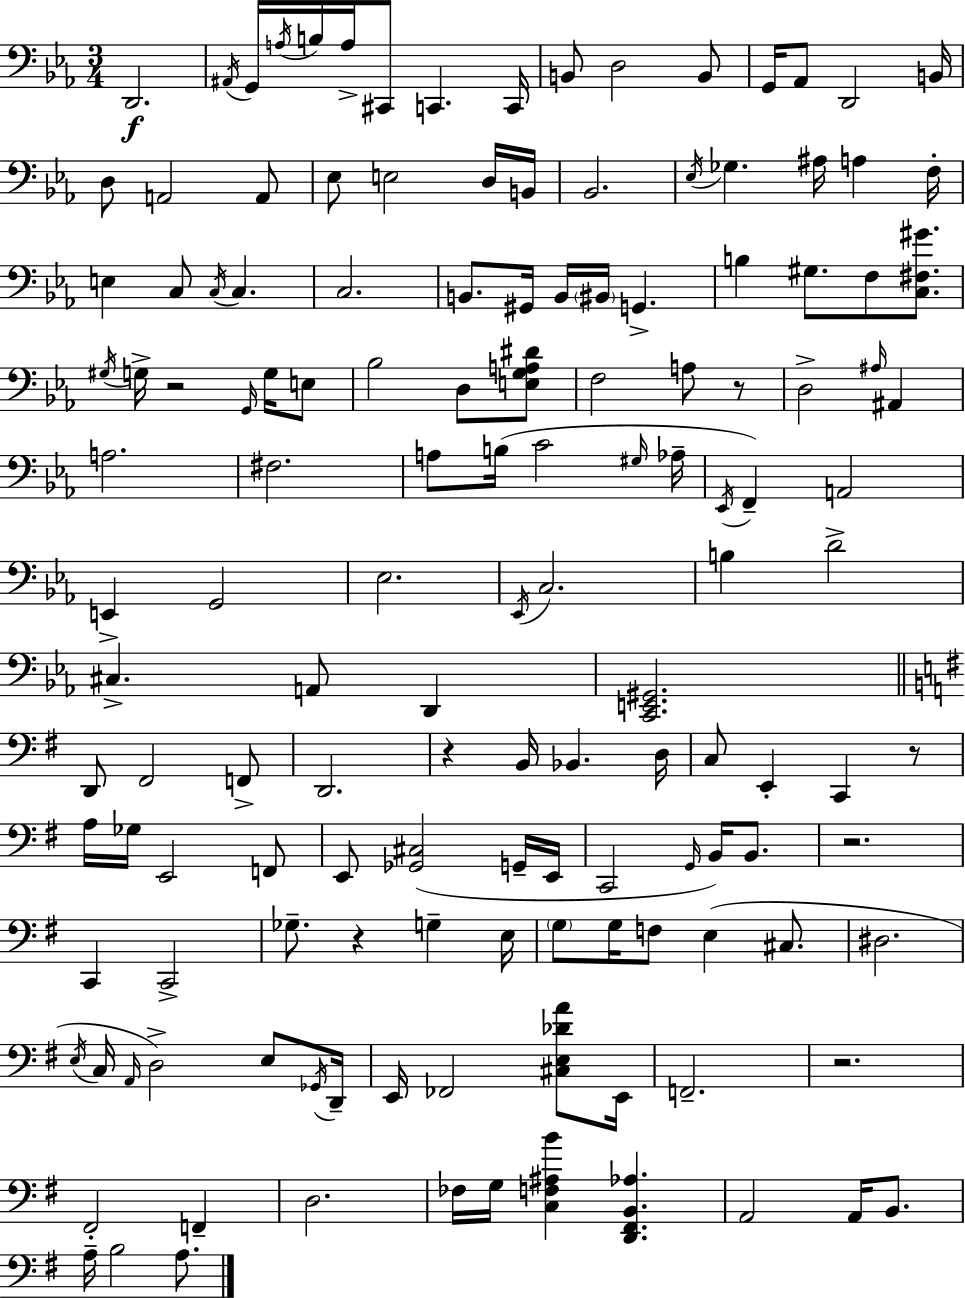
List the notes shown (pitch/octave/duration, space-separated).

D2/h. {A#2/s} G2/s {A3/s} B3/s A3/s C#2/e C2/q. C2/s B2/e D3/h B2/e G2/s Ab2/e D2/h B2/s D3/e A2/h A2/e Eb3/e E3/h D3/s B2/s Bb2/h. {Eb3/s} Gb3/q. A#3/s A3/q F3/s E3/q C3/e {C3/s} C3/q. C3/h. B2/e. G#2/s B2/s B#2/s G2/q. B3/q G#3/e. F3/e [C3,F#3,G#4]/e. {G#3/s} G3/s R/h {G2/s} G3/s E3/e Bb3/h D3/e [E3,G3,A3,D#4]/e F3/h A3/e R/e D3/h {A#3/s} A#2/q A3/h. F#3/h. A3/e B3/s C4/h {G#3/s} Ab3/s {Eb2/s} F2/q A2/h E2/q G2/h Eb3/h. {Eb2/s} C3/h. B3/q D4/h C#3/q. A2/e D2/q [C2,E2,G#2]/h. D2/e F#2/h F2/e D2/h. R/q B2/s Bb2/q. D3/s C3/e E2/q C2/q R/e A3/s Gb3/s E2/h F2/e E2/e [Gb2,C#3]/h G2/s E2/s C2/h {G2/s} B2/s B2/e. R/h. C2/q C2/h Gb3/e. R/q G3/q E3/s G3/e G3/s F3/e E3/q C#3/e. D#3/h. {E3/s} C3/s {A2/s} D3/h E3/e {Gb2/s} D2/s E2/s Fb2/h [C#3,E3,Db4,A4]/e E2/s F2/h. R/h. F#2/h F2/q D3/h. Fb3/s G3/s [C3,F3,A#3,B4]/q [D2,F#2,B2,Ab3]/q. A2/h A2/s B2/e. A3/s B3/h A3/e.